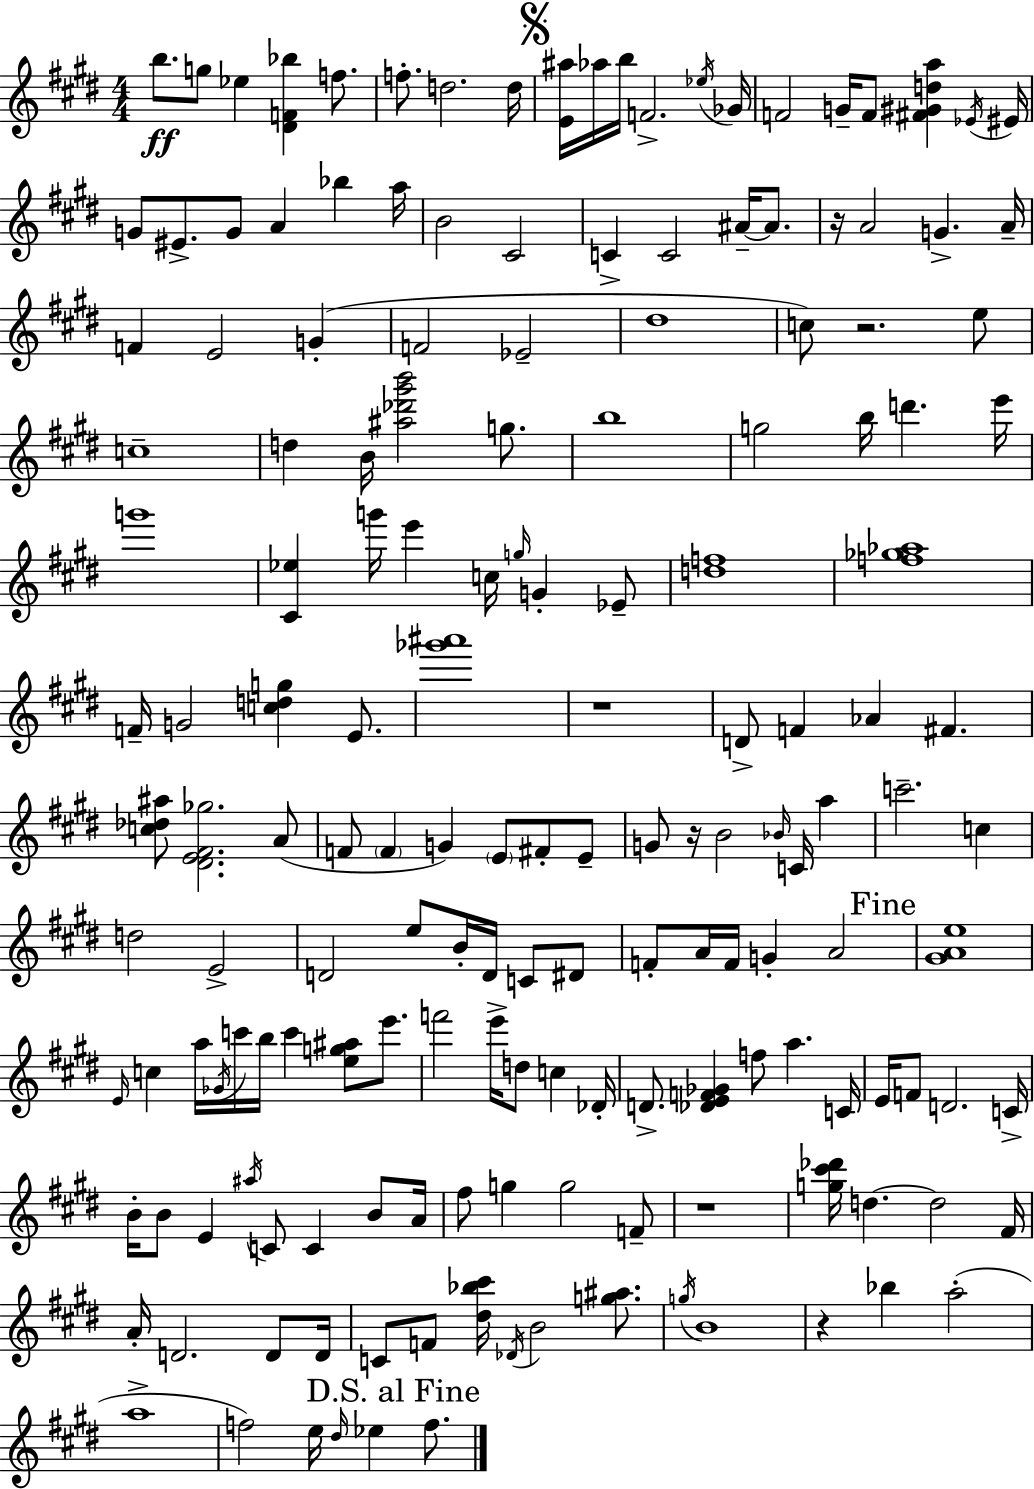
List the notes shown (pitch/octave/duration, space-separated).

B5/e. G5/e Eb5/q [D#4,F4,Bb5]/q F5/e. F5/e. D5/h. D5/s [E4,A#5]/s Ab5/s B5/s F4/h. {Eb5/s} Gb4/s F4/h G4/s F4/e [F#4,G#4,D5,A5]/q {Eb4/s} E#4/s G4/e E#4/e. G4/e A4/q Bb5/q A5/s B4/h C#4/h C4/q C4/h A#4/s A#4/e. R/s A4/h G4/q. A4/s F4/q E4/h G4/q F4/h Eb4/h D#5/w C5/e R/h. E5/e C5/w D5/q B4/s [A#5,Db6,G#6,B6]/h G5/e. B5/w G5/h B5/s D6/q. E6/s G6/w [C#4,Eb5]/q G6/s E6/q C5/s {G5/s} G4/q Eb4/e [D5,F5]/w [F5,Gb5,Ab5]/w F4/s G4/h [C5,D5,G5]/q E4/e. [Gb6,A#6]/w R/w D4/e F4/q Ab4/q F#4/q. [C5,Db5,A#5]/e [D#4,E4,F#4,Gb5]/h. A4/e F4/e F4/q G4/q E4/e F#4/e E4/e G4/e R/s B4/h {Bb4/s} C4/s A5/q C6/h. C5/q D5/h E4/h D4/h E5/e B4/s D4/s C4/e D#4/e F4/e A4/s F4/s G4/q A4/h [G#4,A4,E5]/w {E4/s} C5/q A5/s {Gb4/s} C6/s B5/s C6/q [E5,G5,A#5]/e E6/e. F6/h E6/s D5/e C5/q Db4/s D4/e. [Db4,E4,F4,Gb4]/q F5/e A5/q. C4/s E4/s F4/e D4/h. C4/s B4/s B4/e E4/q {A#5/s} C4/e C4/q B4/e A4/s F#5/e G5/q G5/h F4/e R/w [G5,C#6,Db6]/s D5/q. D5/h F#4/s A4/s D4/h. D4/e D4/s C4/e F4/e [D#5,Bb5,C#6]/s {Db4/s} B4/h [G5,A#5]/e. {G5/s} B4/w R/q Bb5/q A5/h A5/w F5/h E5/s {D#5/s} Eb5/q F5/e.